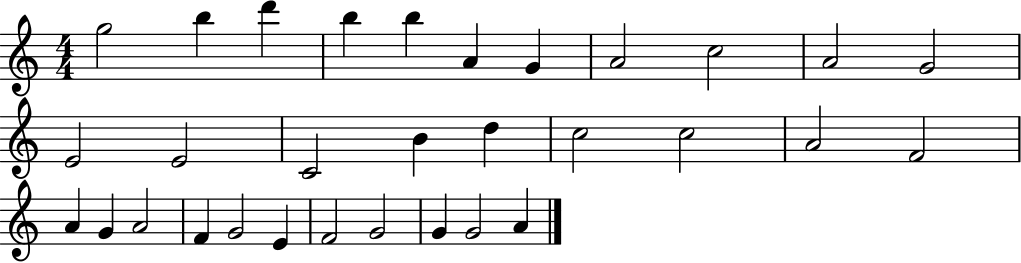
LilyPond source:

{
  \clef treble
  \numericTimeSignature
  \time 4/4
  \key c \major
  g''2 b''4 d'''4 | b''4 b''4 a'4 g'4 | a'2 c''2 | a'2 g'2 | \break e'2 e'2 | c'2 b'4 d''4 | c''2 c''2 | a'2 f'2 | \break a'4 g'4 a'2 | f'4 g'2 e'4 | f'2 g'2 | g'4 g'2 a'4 | \break \bar "|."
}